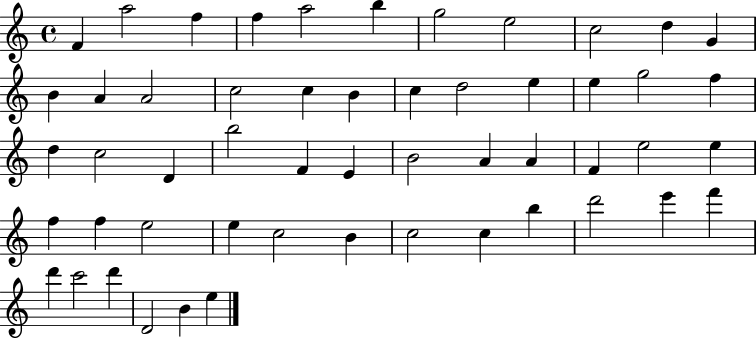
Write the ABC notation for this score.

X:1
T:
M:C
L:1/8
K:C
F2 a4 f2 | f2 a4 b2 | g4 e4 | c4 d2 G2 |
B2 A2 A4 | c4 c2 B2 | c2 d4 e2 | e2 g4 f2 |
d2 c4 D2 | b4 F2 E2 | B4 A2 A2 | F2 e4 e2 |
f2 f2 e4 | e2 c4 B2 | c4 c2 b2 | d'4 e'2 f'2 |
d'2 c'4 d'2 | D4 B2 e2 |]